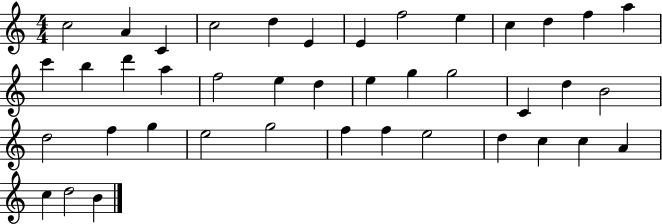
{
  \clef treble
  \numericTimeSignature
  \time 4/4
  \key c \major
  c''2 a'4 c'4 | c''2 d''4 e'4 | e'4 f''2 e''4 | c''4 d''4 f''4 a''4 | \break c'''4 b''4 d'''4 a''4 | f''2 e''4 d''4 | e''4 g''4 g''2 | c'4 d''4 b'2 | \break d''2 f''4 g''4 | e''2 g''2 | f''4 f''4 e''2 | d''4 c''4 c''4 a'4 | \break c''4 d''2 b'4 | \bar "|."
}